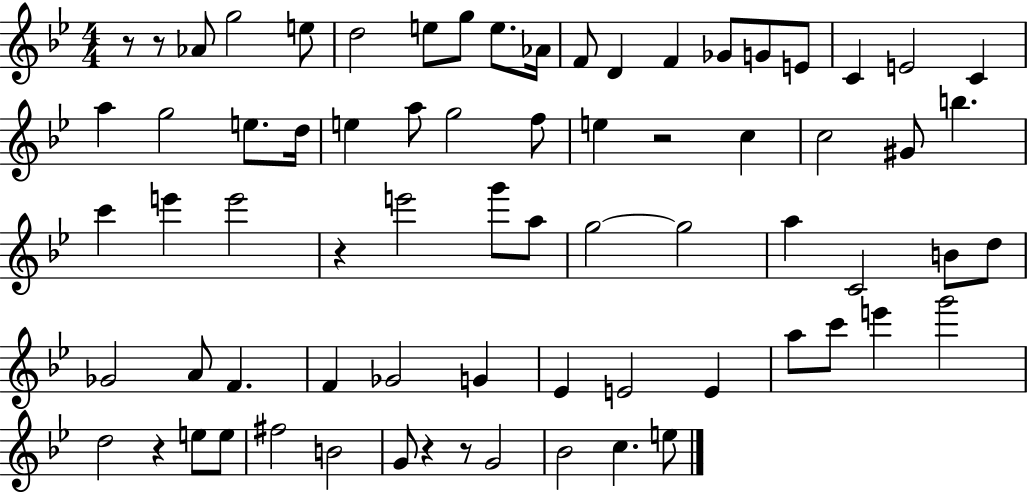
R/e R/e Ab4/e G5/h E5/e D5/h E5/e G5/e E5/e. Ab4/s F4/e D4/q F4/q Gb4/e G4/e E4/e C4/q E4/h C4/q A5/q G5/h E5/e. D5/s E5/q A5/e G5/h F5/e E5/q R/h C5/q C5/h G#4/e B5/q. C6/q E6/q E6/h R/q E6/h G6/e A5/e G5/h G5/h A5/q C4/h B4/e D5/e Gb4/h A4/e F4/q. F4/q Gb4/h G4/q Eb4/q E4/h E4/q A5/e C6/e E6/q G6/h D5/h R/q E5/e E5/e F#5/h B4/h G4/e R/q R/e G4/h Bb4/h C5/q. E5/e